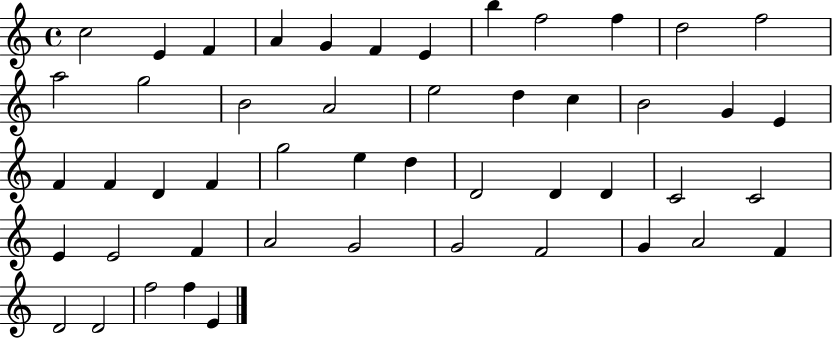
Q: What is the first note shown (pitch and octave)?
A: C5